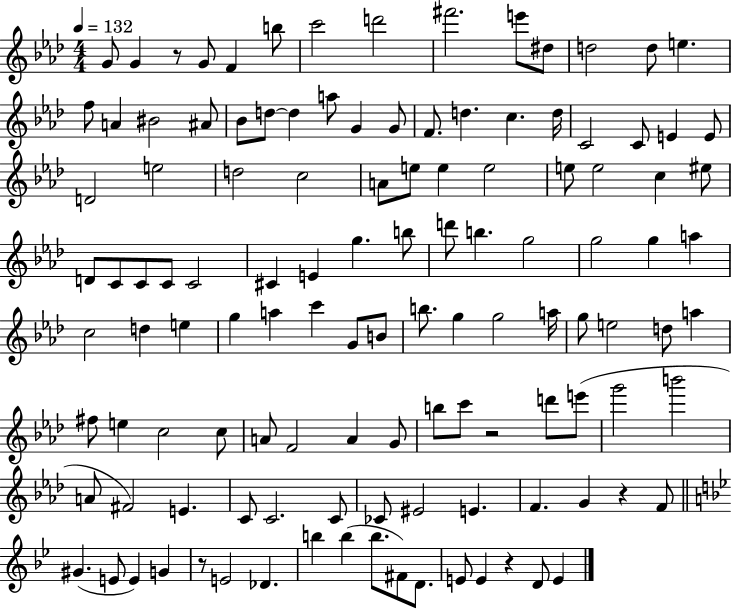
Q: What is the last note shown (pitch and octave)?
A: E4